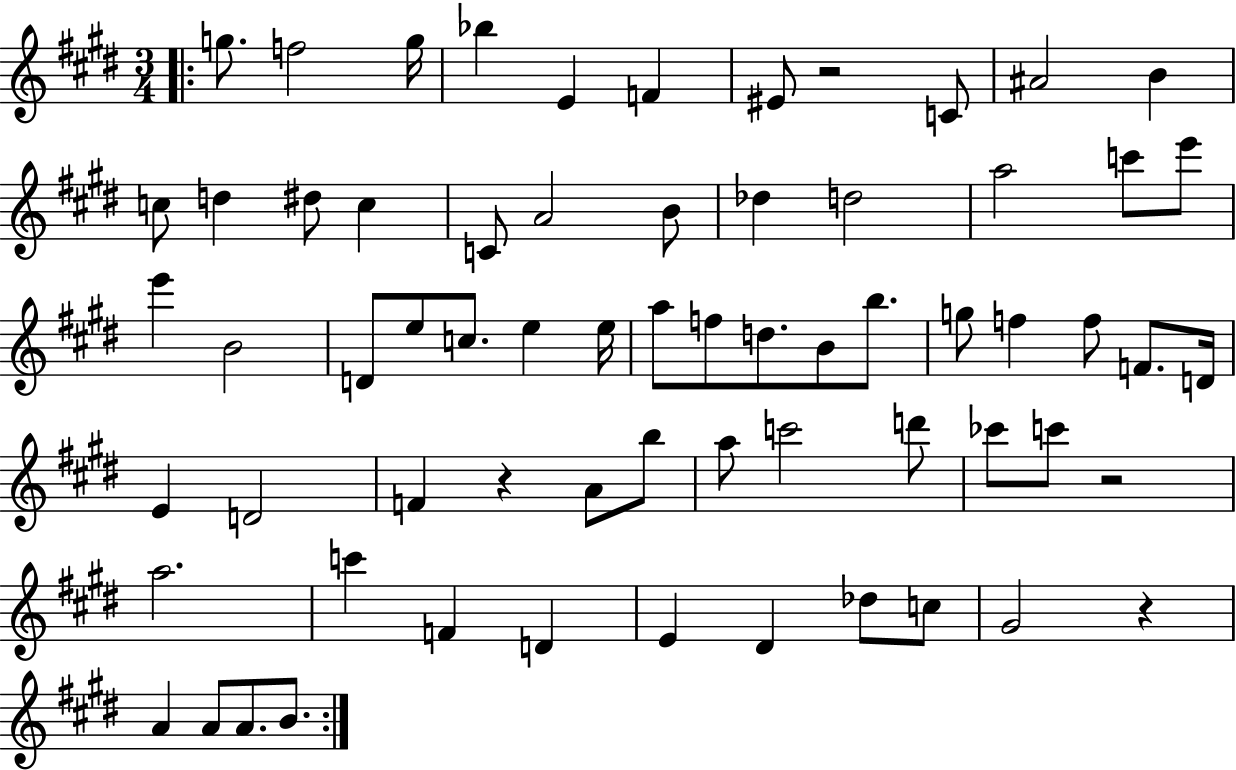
G5/e. F5/h G5/s Bb5/q E4/q F4/q E#4/e R/h C4/e A#4/h B4/q C5/e D5/q D#5/e C5/q C4/e A4/h B4/e Db5/q D5/h A5/h C6/e E6/e E6/q B4/h D4/e E5/e C5/e. E5/q E5/s A5/e F5/e D5/e. B4/e B5/e. G5/e F5/q F5/e F4/e. D4/s E4/q D4/h F4/q R/q A4/e B5/e A5/e C6/h D6/e Cb6/e C6/e R/h A5/h. C6/q F4/q D4/q E4/q D#4/q Db5/e C5/e G#4/h R/q A4/q A4/e A4/e. B4/e.